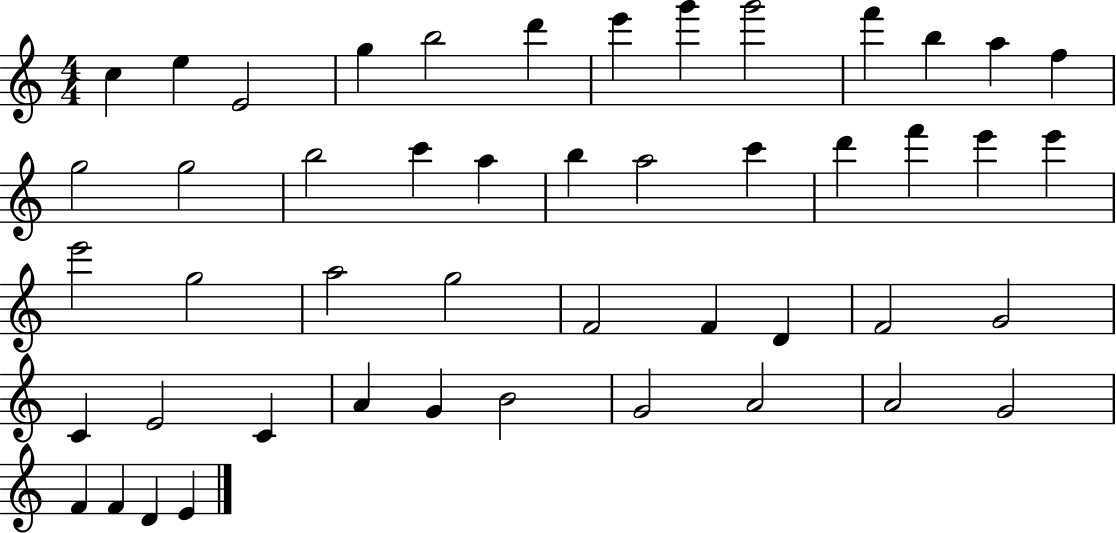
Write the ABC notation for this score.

X:1
T:
M:4/4
L:1/8
K:C
c2 e2 E4 | g2 b4 d'2 | e'2 g'2 g'4 | f'2 b2 a2 f2 |
g4 g4 | b4 c'2 a2 | b2 a4 c'2 | d'2 f'2 e'2 e'2 |
e'4 g4 | a4 g4 | F4 F2 D2 | F4 G4 |
C2 E4 C2 | A2 G2 B4 | G4 A4 | A4 G4 |
F2 F2 D2 E2 |]